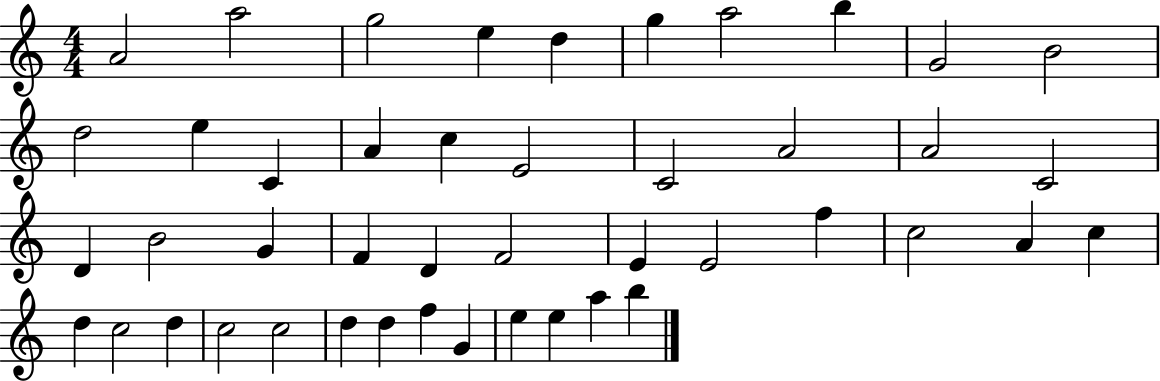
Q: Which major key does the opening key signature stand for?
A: C major